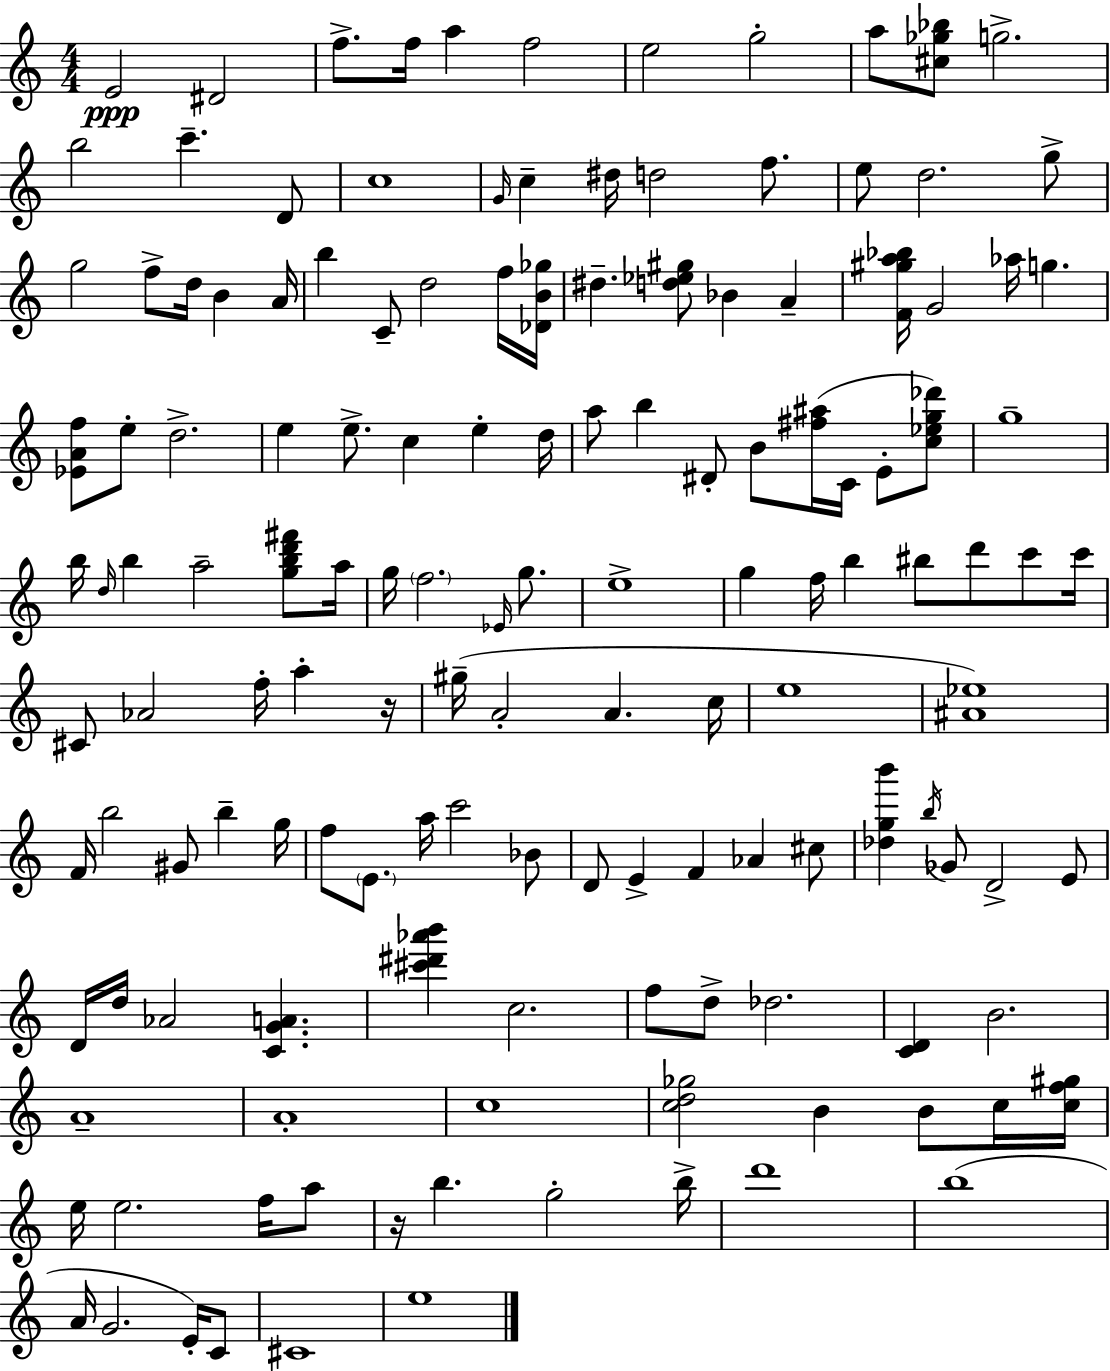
E4/h D#4/h F5/e. F5/s A5/q F5/h E5/h G5/h A5/e [C#5,Gb5,Bb5]/e G5/h. B5/h C6/q. D4/e C5/w {G4/s} C5/q D#5/s D5/h F5/e. E5/e D5/h. G5/e G5/h F5/e D5/s B4/q A4/s B5/q C4/e D5/h F5/s [Db4,B4,Gb5]/s D#5/q. [D5,Eb5,G#5]/e Bb4/q A4/q [F4,G#5,A5,Bb5]/s G4/h Ab5/s G5/q. [Eb4,A4,F5]/e E5/e D5/h. E5/q E5/e. C5/q E5/q D5/s A5/e B5/q D#4/e B4/e [F#5,A#5]/s C4/s E4/e [C5,Eb5,G5,Db6]/e G5/w B5/s {D5/s} B5/q A5/h [G5,B5,D6,F#6]/e A5/s G5/s F5/h. {Eb4/s} G5/e. E5/w G5/q F5/s B5/q B#5/e D6/e C6/e C6/s C#4/e Ab4/h F5/s A5/q R/s G#5/s A4/h A4/q. C5/s E5/w [A#4,Eb5]/w F4/s B5/h G#4/e B5/q G5/s F5/e E4/e. A5/s C6/h Bb4/e D4/e E4/q F4/q Ab4/q C#5/e [Db5,G5,B6]/q {B5/s} Gb4/e D4/h E4/e D4/s D5/s Ab4/h [C4,G4,A4]/q. [C#6,D#6,Ab6,B6]/q C5/h. F5/e D5/e Db5/h. [C4,D4]/q B4/h. A4/w A4/w C5/w [C5,D5,Gb5]/h B4/q B4/e C5/s [C5,F5,G#5]/s E5/s E5/h. F5/s A5/e R/s B5/q. G5/h B5/s D6/w B5/w A4/s G4/h. E4/s C4/e C#4/w E5/w